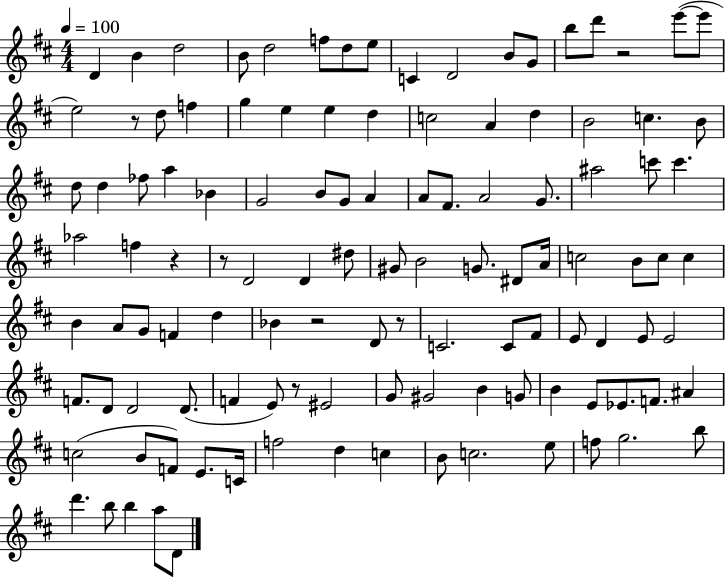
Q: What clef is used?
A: treble